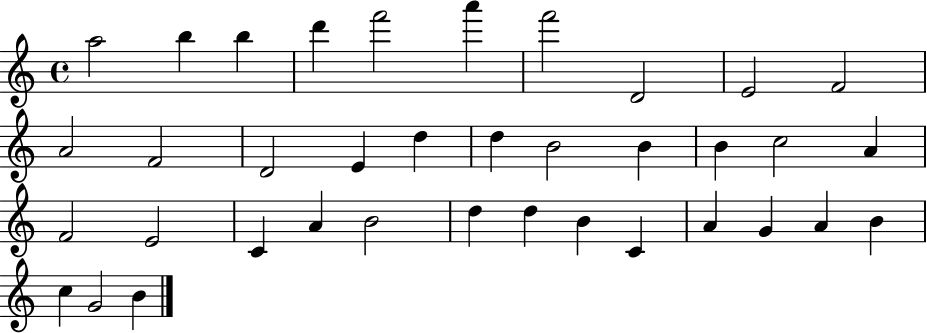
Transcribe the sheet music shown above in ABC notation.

X:1
T:
M:C
L:1/8
K:C
a4 b2 b2 | d'2 f'4 a'2 | f'4 D4 | E4 F4 |
A4 F4 | D4 E2 d2 | d2 B4 B2 | B2 c4 A2 |
F4 E4 | C2 A2 B4 | d2 d2 B2 C2 | A2 G2 A2 B2 |
c2 G4 B2 |]